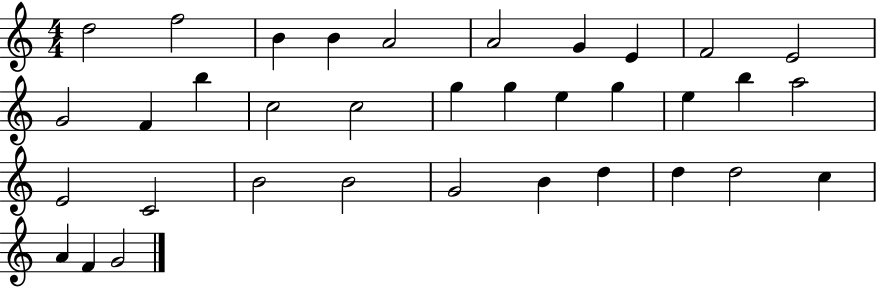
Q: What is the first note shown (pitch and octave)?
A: D5